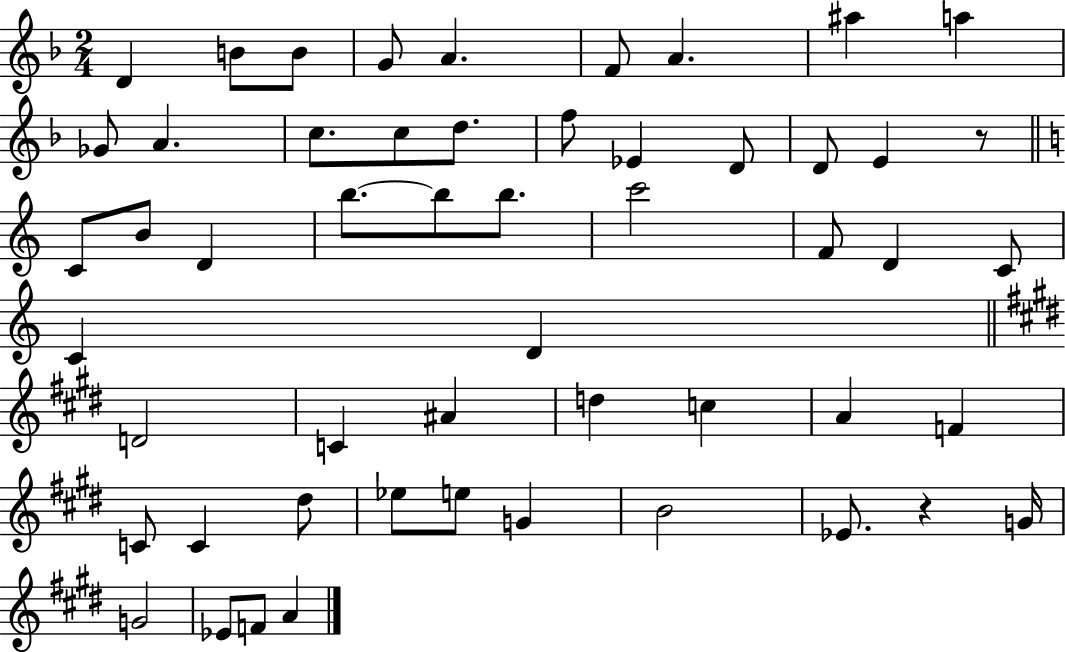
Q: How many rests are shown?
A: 2